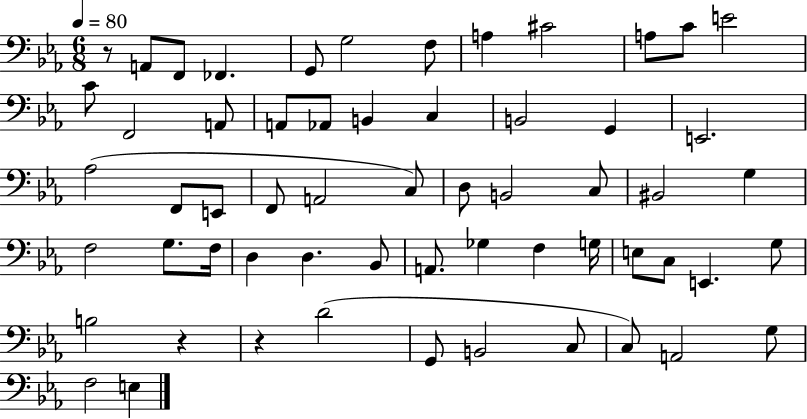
R/e A2/e F2/e Fb2/q. G2/e G3/h F3/e A3/q C#4/h A3/e C4/e E4/h C4/e F2/h A2/e A2/e Ab2/e B2/q C3/q B2/h G2/q E2/h. Ab3/h F2/e E2/e F2/e A2/h C3/e D3/e B2/h C3/e B#2/h G3/q F3/h G3/e. F3/s D3/q D3/q. Bb2/e A2/e. Gb3/q F3/q G3/s E3/e C3/e E2/q. G3/e B3/h R/q R/q D4/h G2/e B2/h C3/e C3/e A2/h G3/e F3/h E3/q